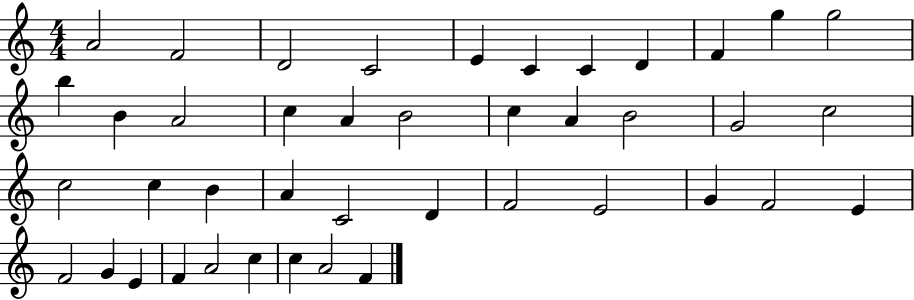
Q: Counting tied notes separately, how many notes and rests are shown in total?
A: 42